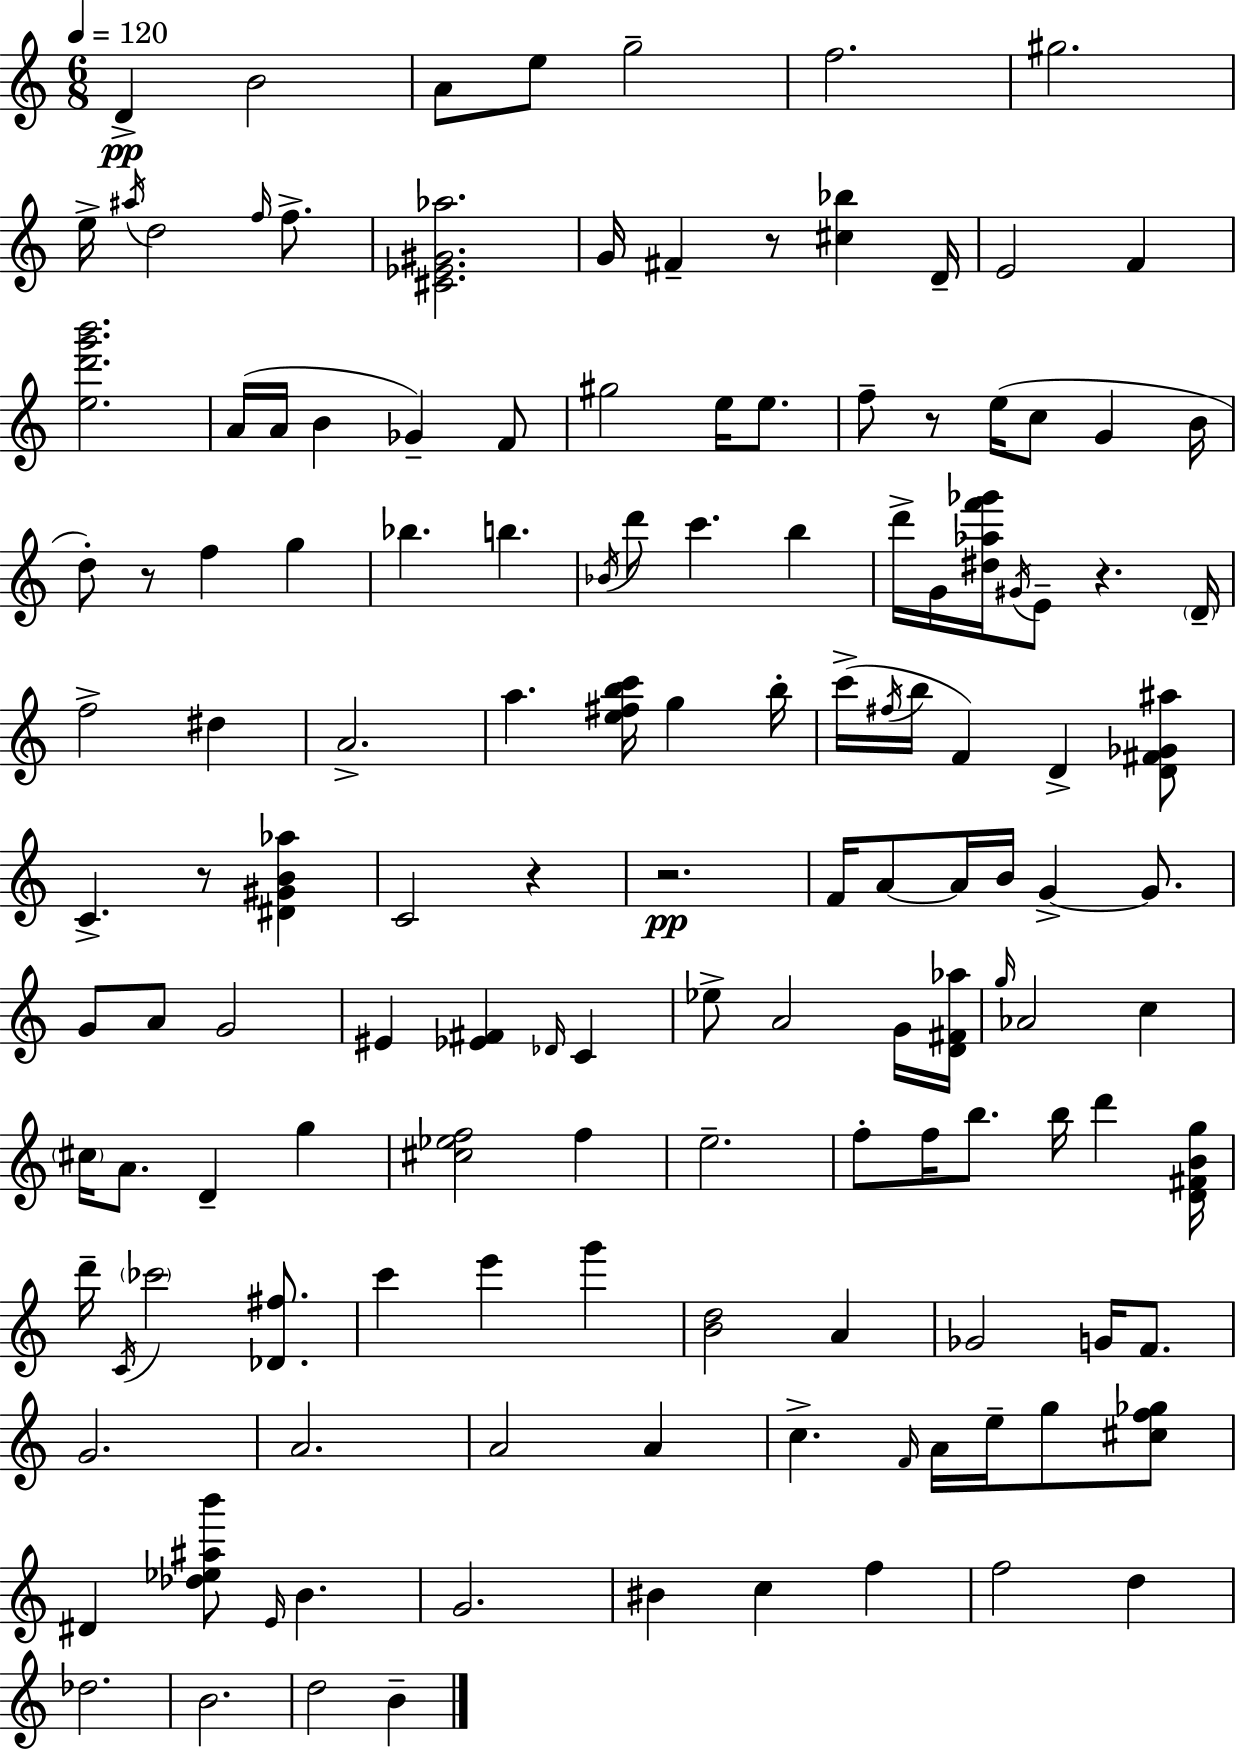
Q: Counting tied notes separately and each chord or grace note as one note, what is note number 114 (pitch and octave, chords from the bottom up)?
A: C5